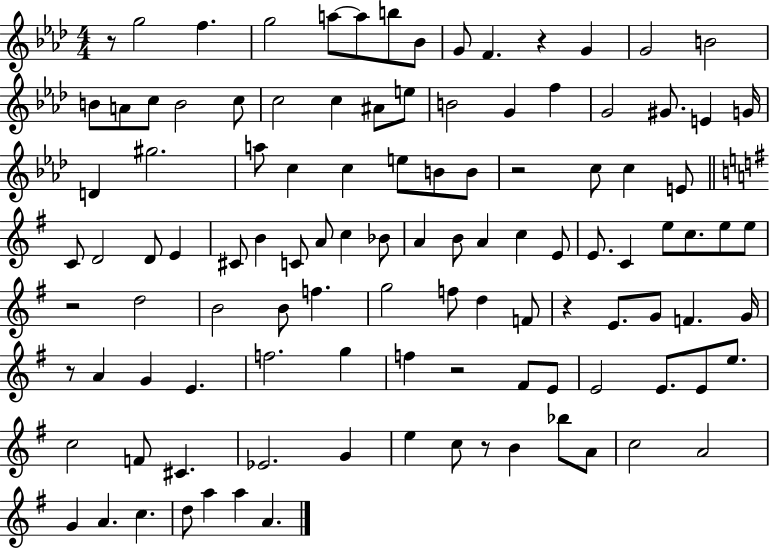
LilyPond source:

{
  \clef treble
  \numericTimeSignature
  \time 4/4
  \key aes \major
  r8 g''2 f''4. | g''2 a''8~ a''8 b''8 bes'8 | g'8 f'4. r4 g'4 | g'2 b'2 | \break b'8 a'8 c''8 b'2 c''8 | c''2 c''4 ais'8 e''8 | b'2 g'4 f''4 | g'2 gis'8. e'4 g'16 | \break d'4 gis''2. | a''8 c''4 c''4 e''8 b'8 b'8 | r2 c''8 c''4 e'8 | \bar "||" \break \key e \minor c'8 d'2 d'8 e'4 | cis'8 b'4 c'8 a'8 c''4 bes'8 | a'4 b'8 a'4 c''4 e'8 | e'8. c'4 e''8 c''8. e''8 e''8 | \break r2 d''2 | b'2 b'8 f''4. | g''2 f''8 d''4 f'8 | r4 e'8. g'8 f'4. g'16 | \break r8 a'4 g'4 e'4. | f''2. g''4 | f''4 r2 fis'8 e'8 | e'2 e'8. e'8 e''8. | \break c''2 f'8 cis'4. | ees'2. g'4 | e''4 c''8 r8 b'4 bes''8 a'8 | c''2 a'2 | \break g'4 a'4. c''4. | d''8 a''4 a''4 a'4. | \bar "|."
}